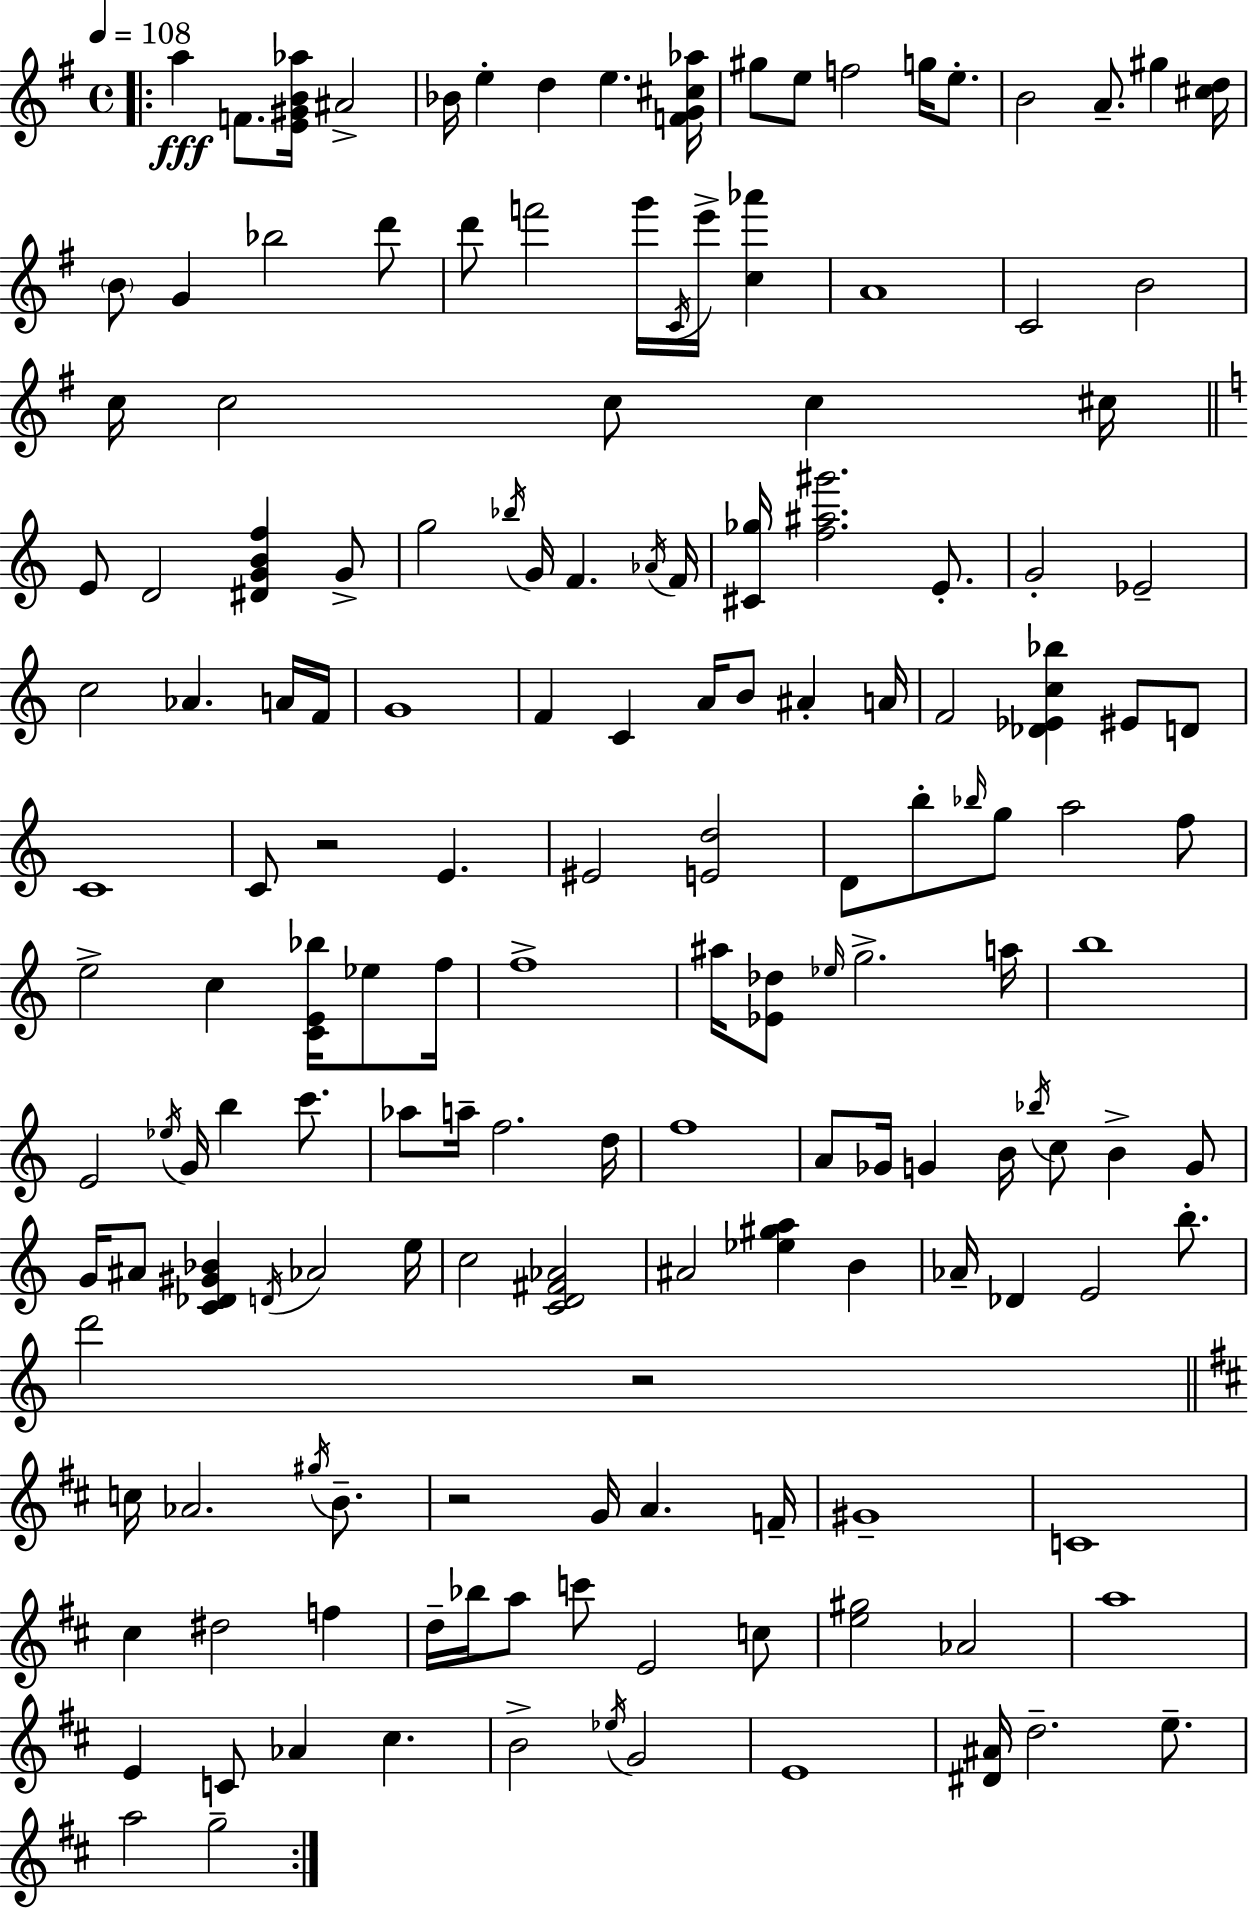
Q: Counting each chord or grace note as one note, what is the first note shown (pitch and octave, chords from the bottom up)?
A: A5